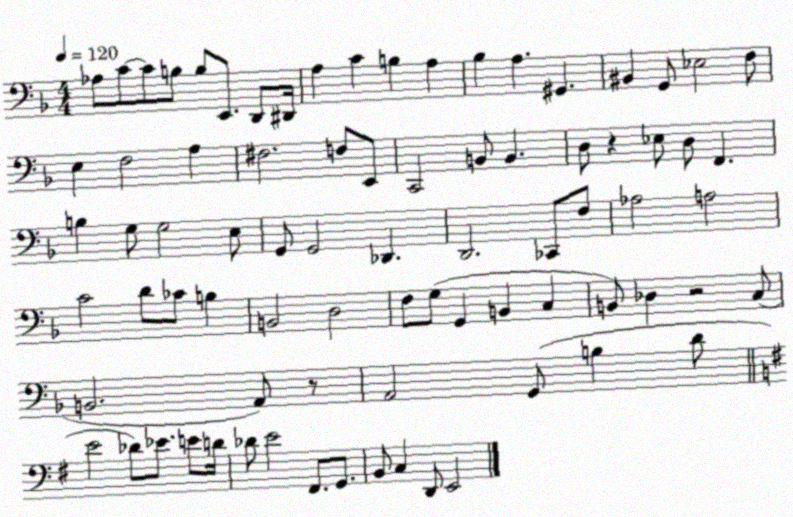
X:1
T:
M:4/4
L:1/8
Q:1/4=120
K:F clef=bass
_A, C- C =B, =B, E,,3/2 D,, ^D,,/2 | A,2 C2 =B,2 A,2 | B,2 A,3 ^G,,3 | ^B,,2 G,, _E,4 F, |
E,2 F,4 A,2 | ^F,6 =F, E,, | C,,4 =B,, =B,,3 | D, z2 _E, D, F,,3 |
=B,2 G, G,4 E, | G,, G,,4 _D,,3 | D,,6 _C,, F, | _A,4 =A,4 |
C4 D _C =B,2 | =B,,4 D,4 | F, (G, G,,2 =B,,2 C,2 | =B,,) _D,2 z4 (C, |
=B,,6 A,,) z | A,,4 (G,, =B,2 D ||
K:G clef=bass
E4 _D) _E3/2 =E =D/2 | _D E4 F,,3/2 G,,3/2 | B,, C,2 D,, E,,4 |]